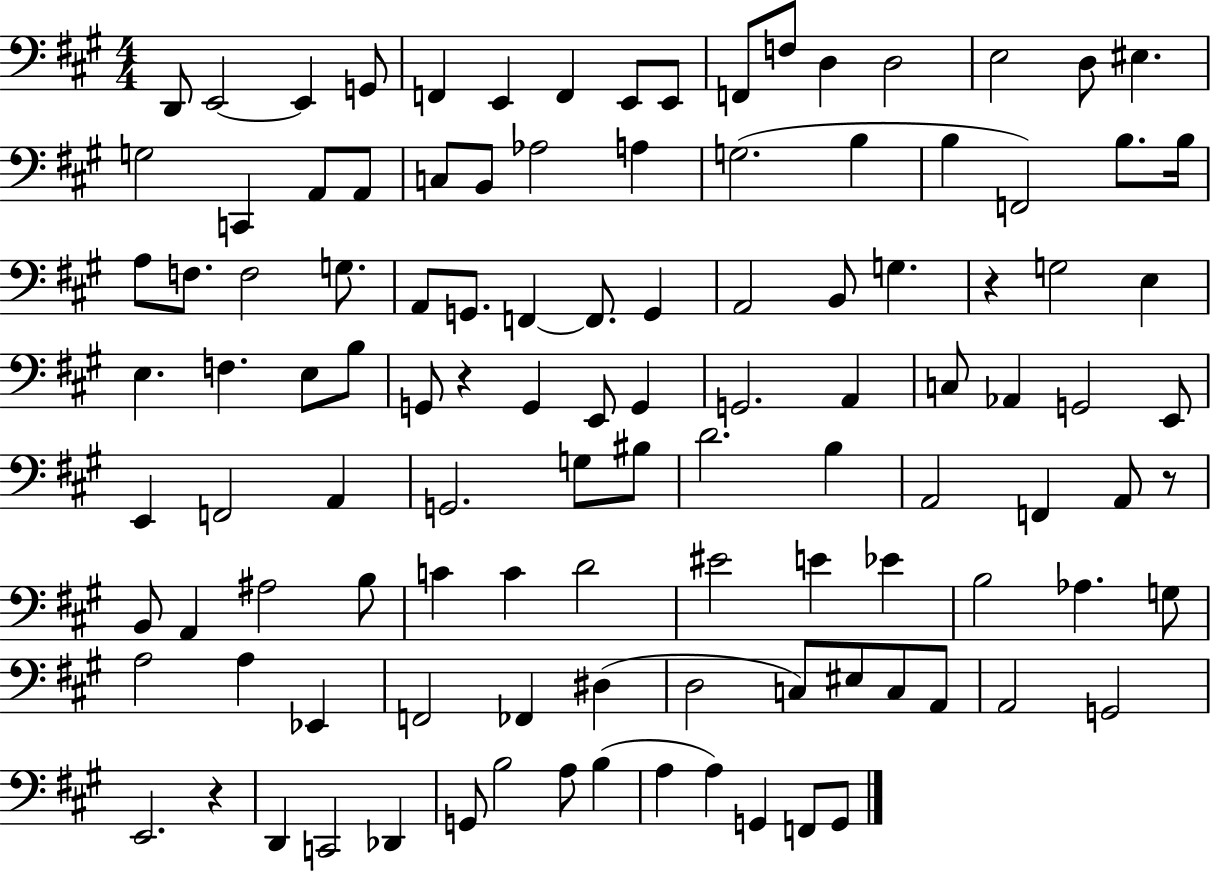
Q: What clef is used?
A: bass